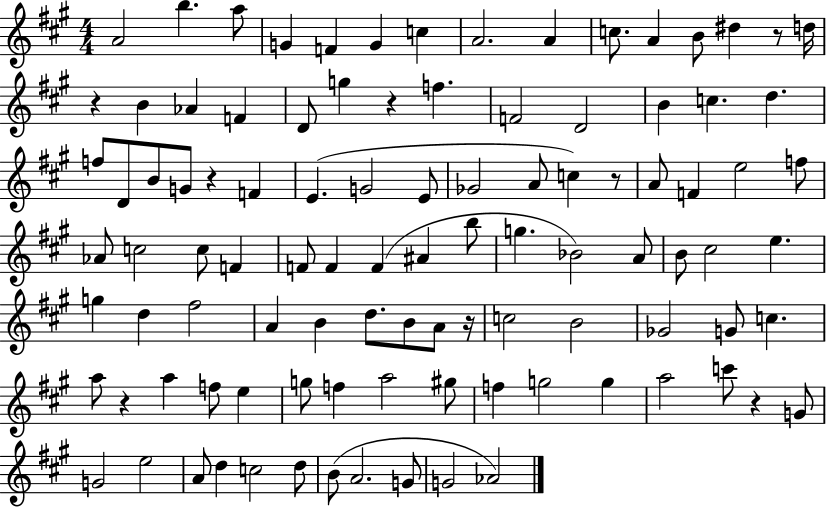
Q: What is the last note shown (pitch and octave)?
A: Ab4